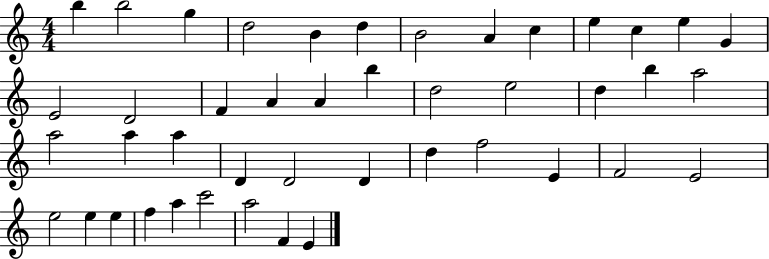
X:1
T:
M:4/4
L:1/8
K:C
b2 b4 g2 | d4 B2 d2 | B4 A2 c2 | e2 c2 e2 G2 |
E4 D4 | F2 A2 A2 b2 | d4 e4 | d2 b2 a4 |
a4 a2 a2 | D2 D4 D2 | d2 f4 E2 | F4 E4 |
e4 e2 e2 | f2 a2 c'4 | a4 F2 E2 |]